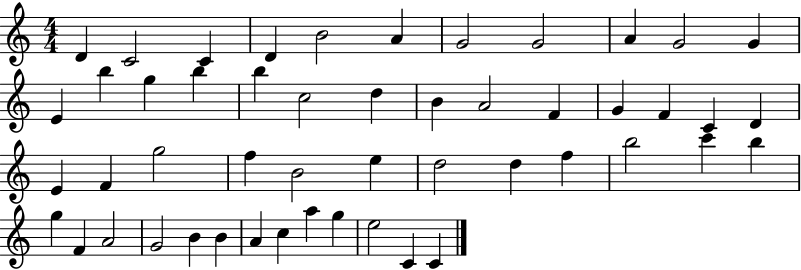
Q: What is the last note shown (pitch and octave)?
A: C4